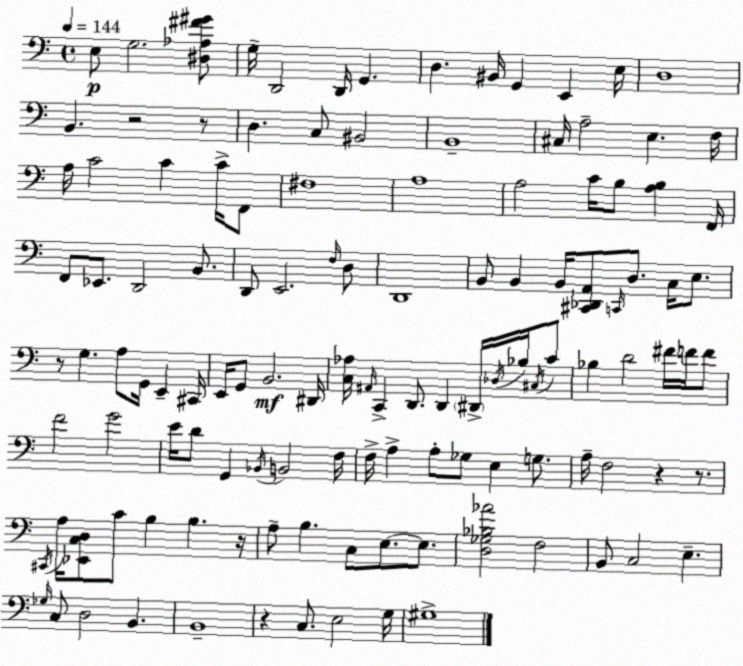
X:1
T:
M:C
L:1/8
Q:1/4=144
K:C clef=bass
!p!E, G,6 [^D,_A,^F^G] | !tenuto!G,/2 D,,4 D,,/2 G,,3 | D,3 ^B,,/2 G,,2 E,,2 E,/2 | D,8 |
B,,3 z4 z | D,3 C, ^B,,4 | !tenuto!B,,8 | ^C,/2 !tenuto!A,4 E,3 F,/2 |
A,/2 C4 C2 !accent!C/2 F,, | ^F,8 | A,8 | A,4 C/2 B, [A,B,]2 F,,/2 |
F,, _E,,3/2 D,,4 B,,3/2 | D,, E,,6 {F,/2} D, | D,,8 | B,, B,,2 B,,/2 [^C,,_D,,A,,] {=C,,/2} =D,3/2 =C,/2 E,3/2 |
z G,3 A, G,,/2 !tenuto!E,,2 ^C,,/2 | E,,/2 G,, !mf!B,,6 ^D,,/2 | [C,_A,]/2 {^A,,/2} !accent!C,,2 D,,3/2 D,,2 !accent!^D,,/2 {/_D,/2} _B,/2 {/^C,/2} =C | _B,2 D4 ^F/2 =F/2 =F |
F4 G4 | E/2 D G,,2 {/_B,,/2} =B,,4 F,/2 | !accent!F,/2 !accent!A,2 .A, _G, E,2 =G,3/2 | !tenuto!A,/2 F,4 z2 z3/2 |
{/^C,,/2} A,/2 [_E,,=C,D,] =C B,2 B,3 z/2 | !tenuto!A, B,3 C, E,3/2- E,3/2 | [D,_G,_B,_A]4 F,4 | B,, C,4 !tenuto!E,3 |
{_G,/2} C, D,4 B,,3 | !tenuto!B,,8 | z2 C,3/2 E,4 G,/2 | !accent!^G,8 |]